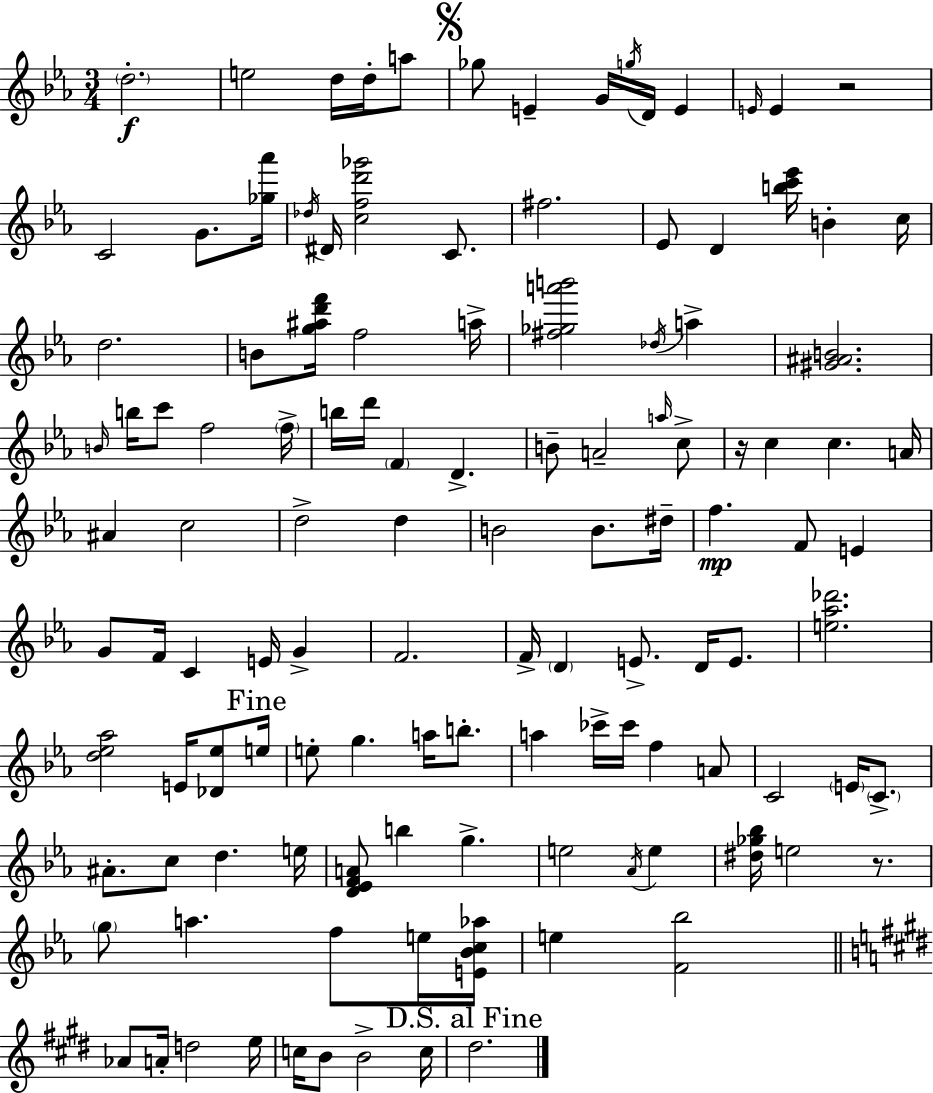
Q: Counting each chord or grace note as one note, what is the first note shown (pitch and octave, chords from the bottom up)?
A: D5